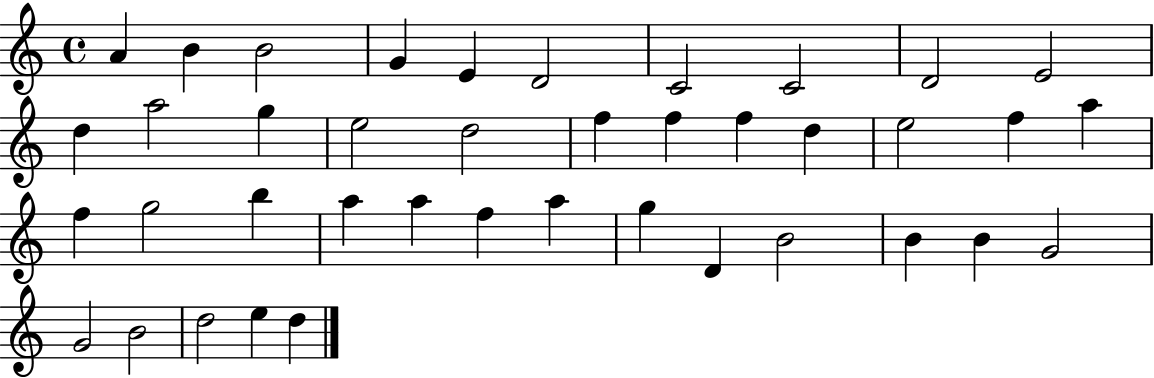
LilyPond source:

{
  \clef treble
  \time 4/4
  \defaultTimeSignature
  \key c \major
  a'4 b'4 b'2 | g'4 e'4 d'2 | c'2 c'2 | d'2 e'2 | \break d''4 a''2 g''4 | e''2 d''2 | f''4 f''4 f''4 d''4 | e''2 f''4 a''4 | \break f''4 g''2 b''4 | a''4 a''4 f''4 a''4 | g''4 d'4 b'2 | b'4 b'4 g'2 | \break g'2 b'2 | d''2 e''4 d''4 | \bar "|."
}